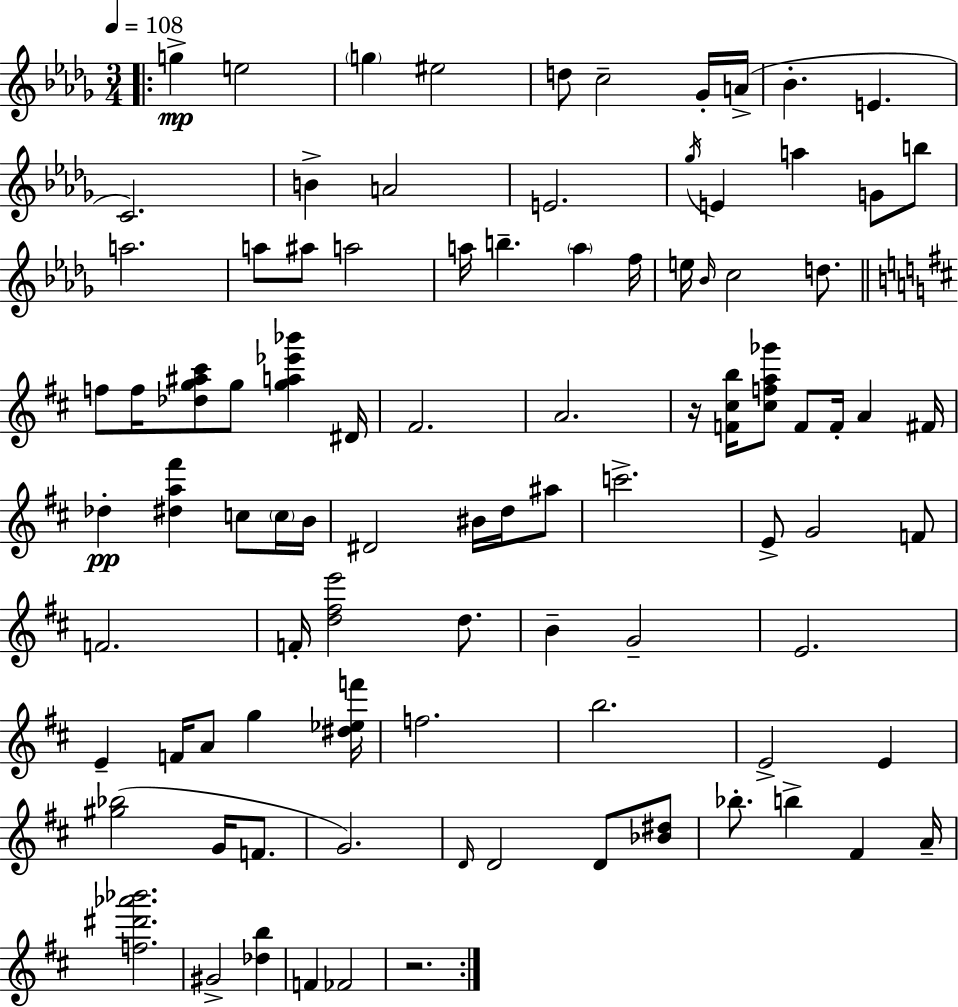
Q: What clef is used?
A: treble